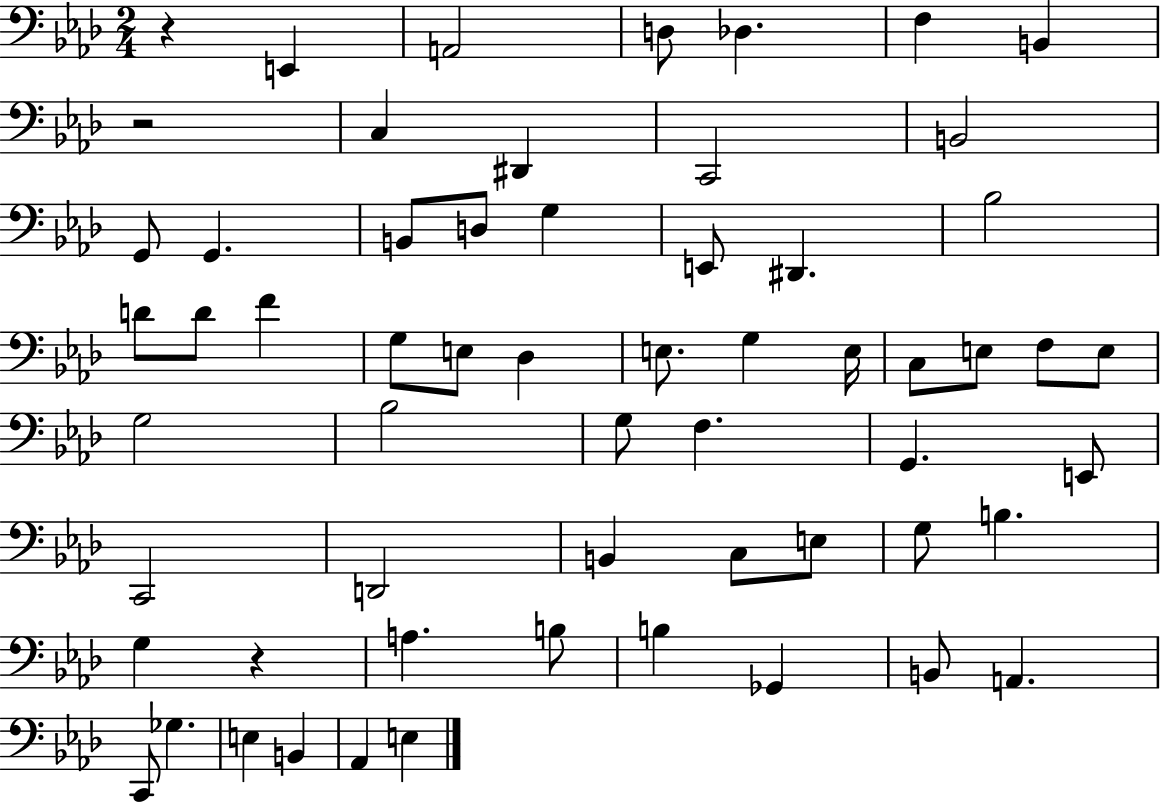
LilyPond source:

{
  \clef bass
  \numericTimeSignature
  \time 2/4
  \key aes \major
  r4 e,4 | a,2 | d8 des4. | f4 b,4 | \break r2 | c4 dis,4 | c,2 | b,2 | \break g,8 g,4. | b,8 d8 g4 | e,8 dis,4. | bes2 | \break d'8 d'8 f'4 | g8 e8 des4 | e8. g4 e16 | c8 e8 f8 e8 | \break g2 | bes2 | g8 f4. | g,4. e,8 | \break c,2 | d,2 | b,4 c8 e8 | g8 b4. | \break g4 r4 | a4. b8 | b4 ges,4 | b,8 a,4. | \break c,8 ges4. | e4 b,4 | aes,4 e4 | \bar "|."
}